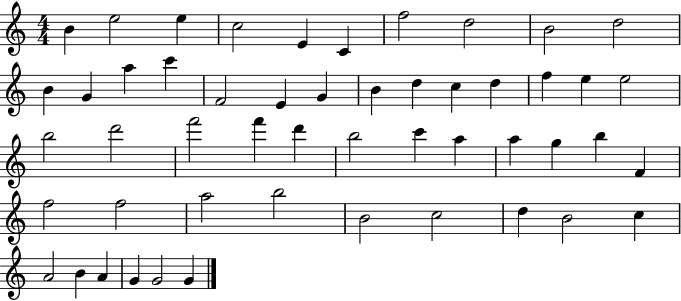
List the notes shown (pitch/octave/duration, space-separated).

B4/q E5/h E5/q C5/h E4/q C4/q F5/h D5/h B4/h D5/h B4/q G4/q A5/q C6/q F4/h E4/q G4/q B4/q D5/q C5/q D5/q F5/q E5/q E5/h B5/h D6/h F6/h F6/q D6/q B5/h C6/q A5/q A5/q G5/q B5/q F4/q F5/h F5/h A5/h B5/h B4/h C5/h D5/q B4/h C5/q A4/h B4/q A4/q G4/q G4/h G4/q